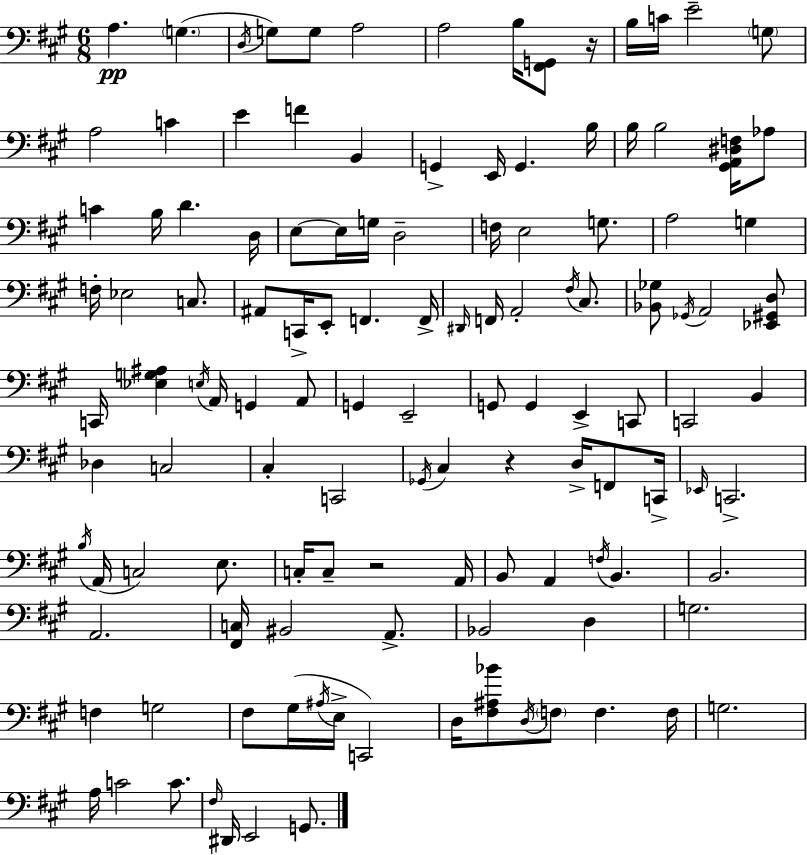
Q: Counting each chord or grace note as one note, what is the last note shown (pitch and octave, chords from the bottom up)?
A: G2